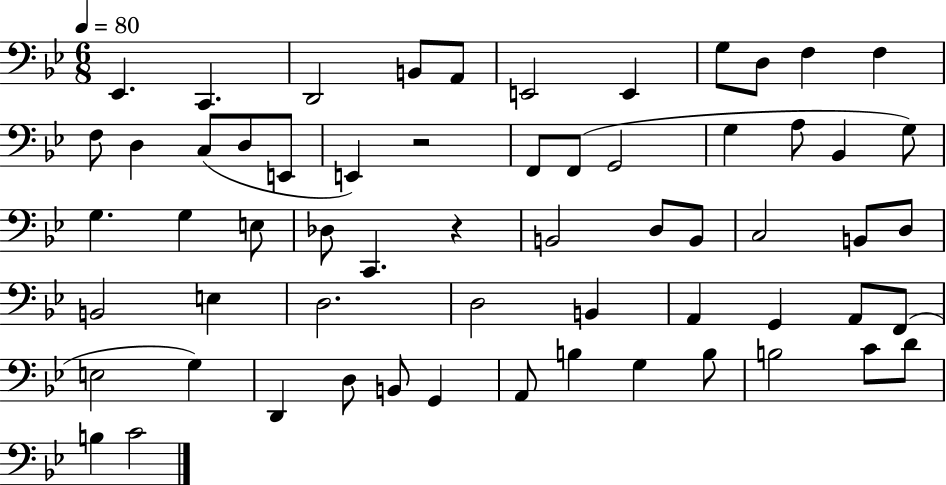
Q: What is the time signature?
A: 6/8